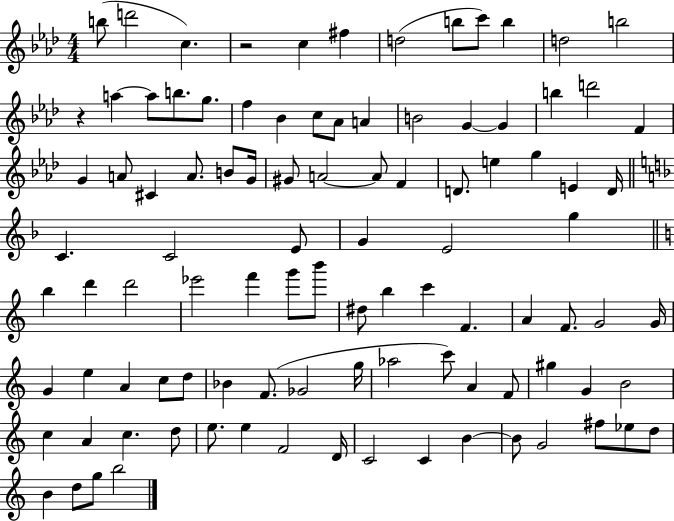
X:1
T:
M:4/4
L:1/8
K:Ab
(=b =d'4 c3) | z4 c2 ^f2 | (=d4 =b c') =b2 | =d4 =b4 |
z2 =a2- =a =b3/2 g3/2 | f2 B2 c A =A2 | =B4 G2- G2 | =b2 =d'4 F2 |
G2 =A ^C2 =A3/2 =B G/2 | ^G =A4- =A F2 | =D3/2 =e2 g2 =E2 =D/2 ||
K:Dm
C3 C4 E | G2 E4 g2 ||
K:C
b2 d'2 d'4 | _e'4 f'2 g' b' | ^d b2 c'2 F3 | A2 F3/2 G4 G/2 |
G2 e2 A2 c d | _B2 (F3/2 _G4 =g/2 | _a4 c') =A2 F | ^g2 =G2 B4 |
c2 A2 c3 d | e3/2 e2 F4 D/2 | C4 C2 B2- | B G4 ^f _e d |
B2 d g b4 |]